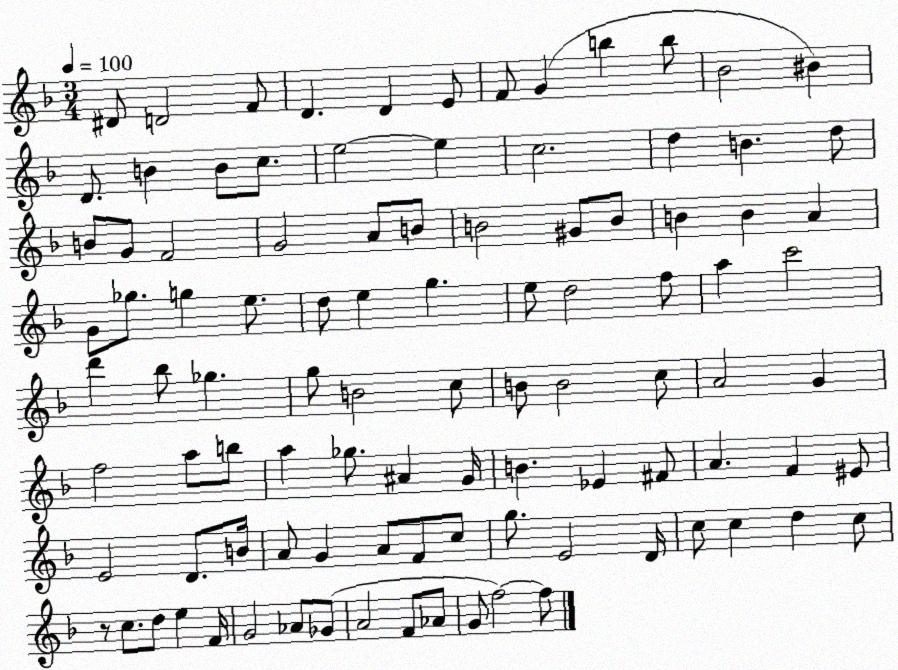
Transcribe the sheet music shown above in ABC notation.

X:1
T:
M:3/4
L:1/8
Q:1/4=100
K:F
^D =D4 F | D3 D2 E | F (G2 =b2 =b | B4 ^B2) |
D3/2 =B2 =B c3/2 | e4- e2 | c6 | d2 =B3 d |
=B G F4 | G4 A =B | =B4 ^G =B | =B2 =B2 A2 |
G _g3/2 =g2 e3/2 | d e2 g3 | e d4 f | a2 c'4 |
d'2 b _g3 | g =B4 c | =B =B4 c | A4 G2 |
f4 a =b | a2 _g3/2 ^A2 =G/2 | =B3 _E2 ^F | A3 F2 ^E |
E4 D3/2 =B/2 | A G2 A F c | g3/2 E4 D/2 | c c2 d2 c |
z c3/2 d e2 F/2 | G4 _A (_G | A4 F _A | G f4-) f |]